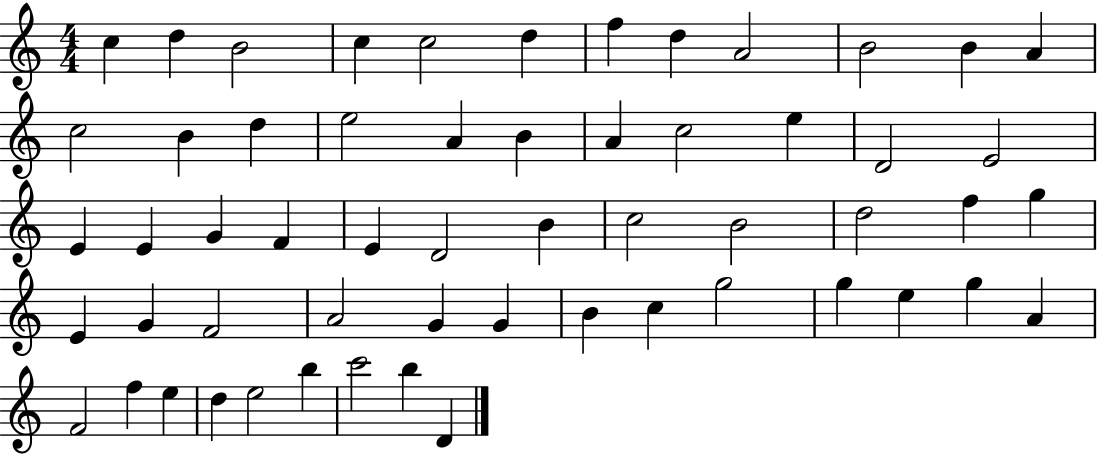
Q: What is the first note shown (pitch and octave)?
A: C5